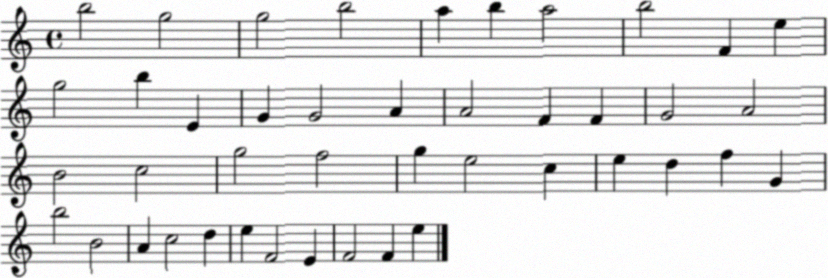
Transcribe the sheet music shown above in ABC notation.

X:1
T:
M:C
L:1/8
K:C
b4 g4 | g4 b4 | a2 b2 a4 | b4 F2 e2 |
g4 b2 E2 | G2 G4 A2 | A4 F2 F2 | G4 A4 |
B4 c4 | g4 f4 | g2 e4 c2 | e2 d2 f2 G2 |
b4 B4 | A2 c4 d2 | e2 F4 E2 | F4 F2 e2 |]